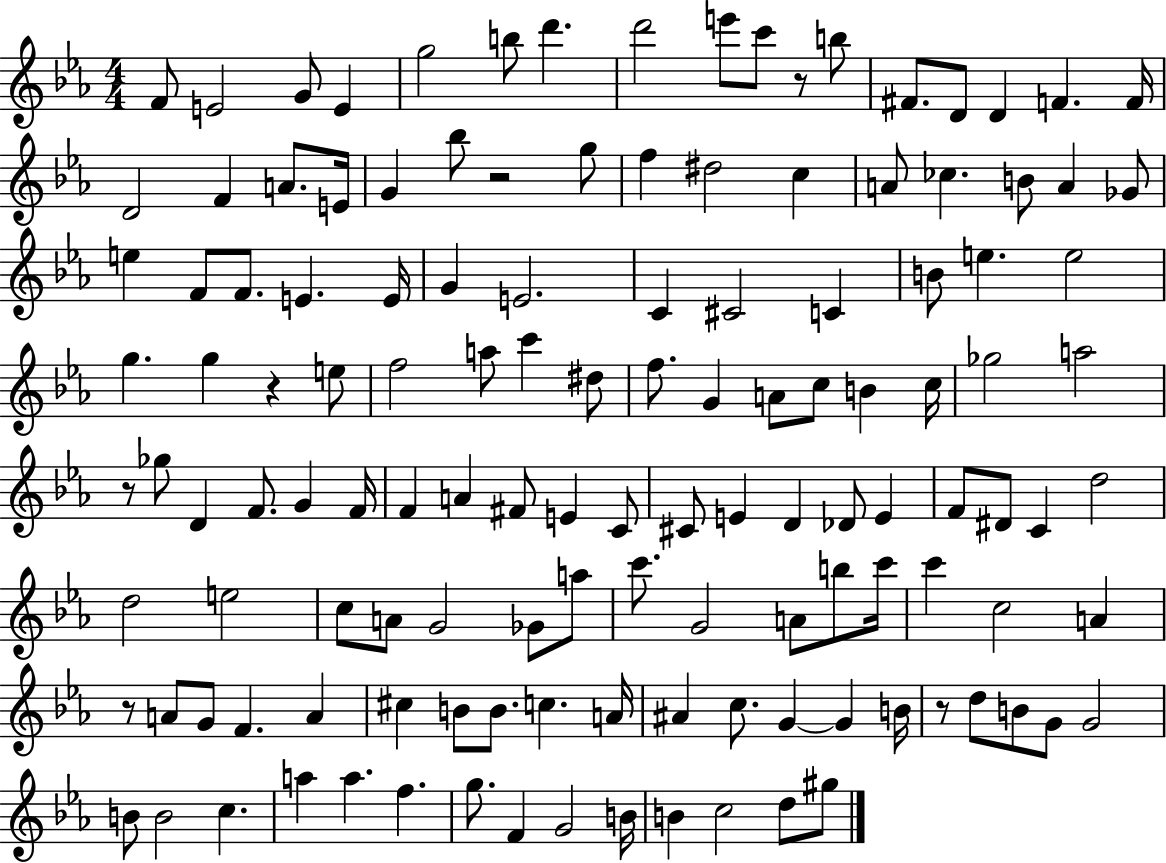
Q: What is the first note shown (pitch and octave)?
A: F4